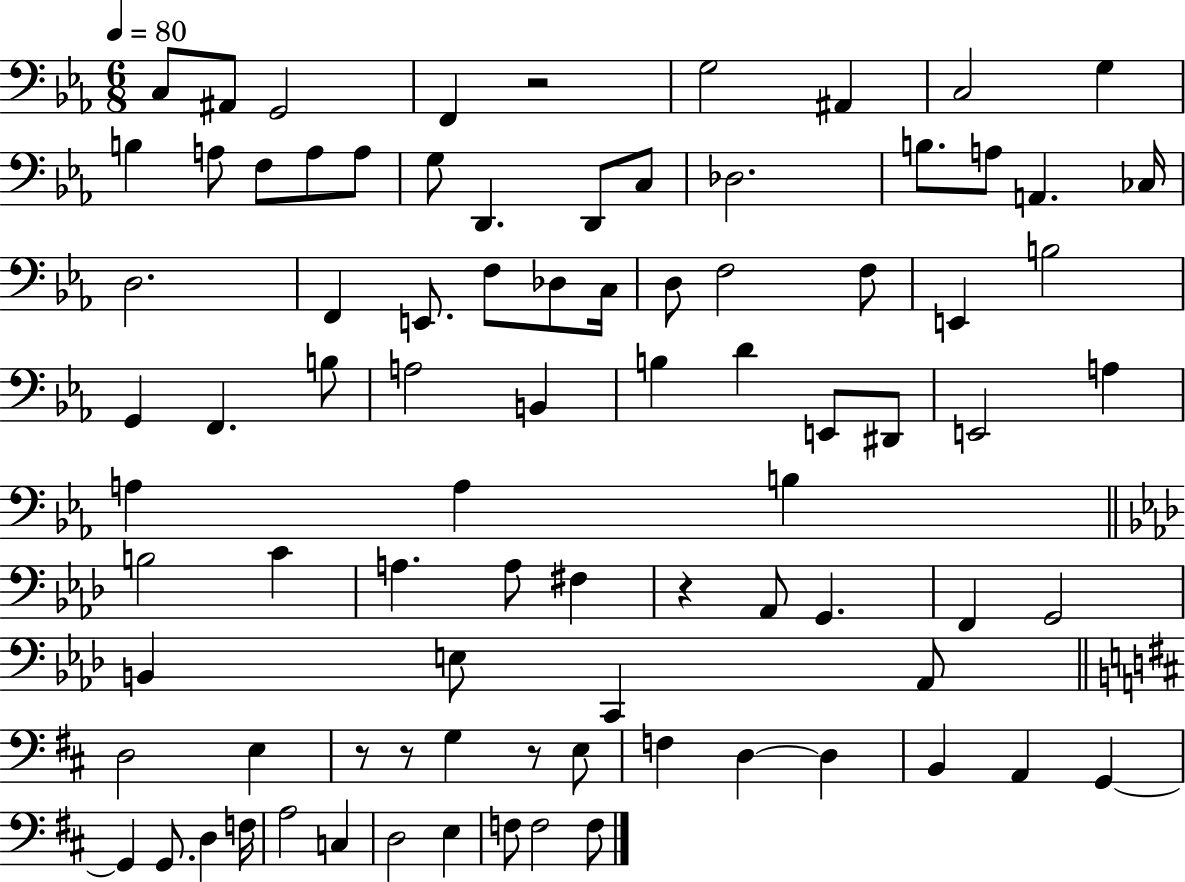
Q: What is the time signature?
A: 6/8